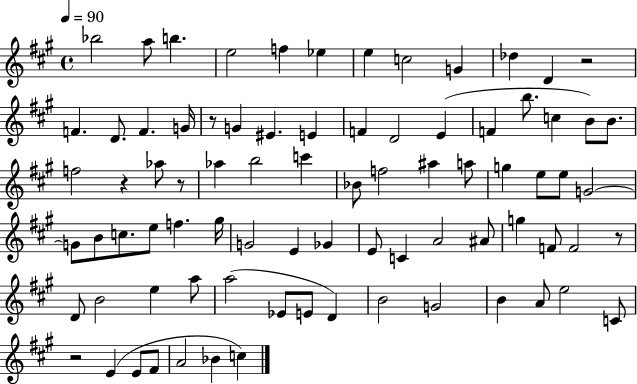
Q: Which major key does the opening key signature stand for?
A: A major